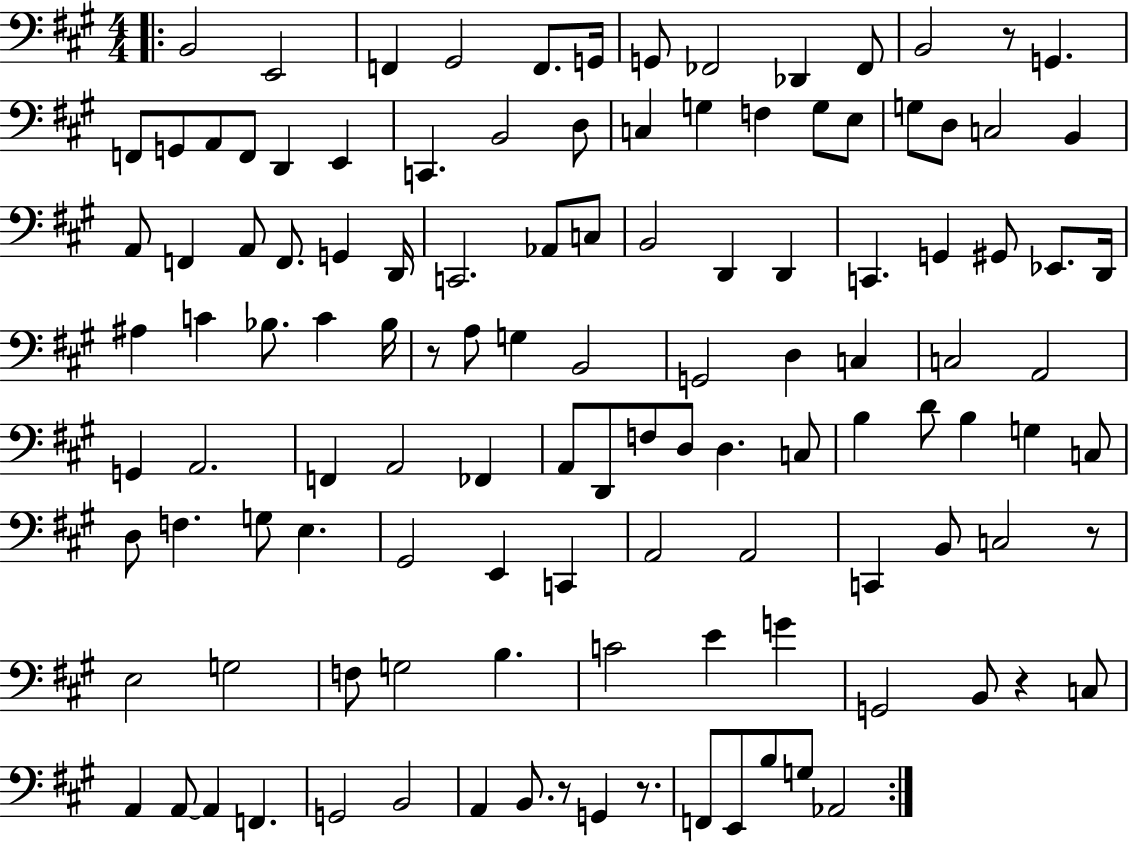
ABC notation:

X:1
T:
M:4/4
L:1/8
K:A clef=bass
|: B,,4 E,,4 | =F,,2 G,,4 =F,,3/2 =G,,/2 | =G,, _F,,4 _D,,2 _F,, | B,,4 z =G,,3 |
=F,, =G,, A,, =F,, D,,2 E,,2 | =C,,3 B,,4 D, | =C,2 =G,2 =F,2 =G, E, | =G, D, =C,4 B,,2 |
A,, =F,,2 A,, =F,,3/2 =G,,2 D,,/2 | =C,,6 _A,, =C, | B,,4 D,,2 D,,2 | =C,,3 =G,,2 ^G,, _E,,3/2 D,,/2 |
^A,2 =C2 _B,3/2 =C2 _B,/2 | z A, =G,2 B,,4 | =G,,4 D,2 =C,2 | =C,4 A,,4 |
=G,,2 A,,6 | =F,,2 A,,4 _F,,2 | A,, D,, =F, D, D,3 =C, | B,2 D B,2 =G,2 =C, |
D, =F,3 =G, E,3 | G,,4 E,,2 =C,,2 | A,,4 A,,4 | =C,,2 B,, =C,4 z |
E,4 =G,4 | =F, =G,4 B,3 | =C4 E2 =G2 | =G,,4 B,, z2 =C, |
A,,2 A,,- A,,2 =F,,3 | =G,,4 B,,4 | A,,2 B,,3/2 z =G,,2 z3/2 | =F,, E,, B, =G, _A,,4 :|